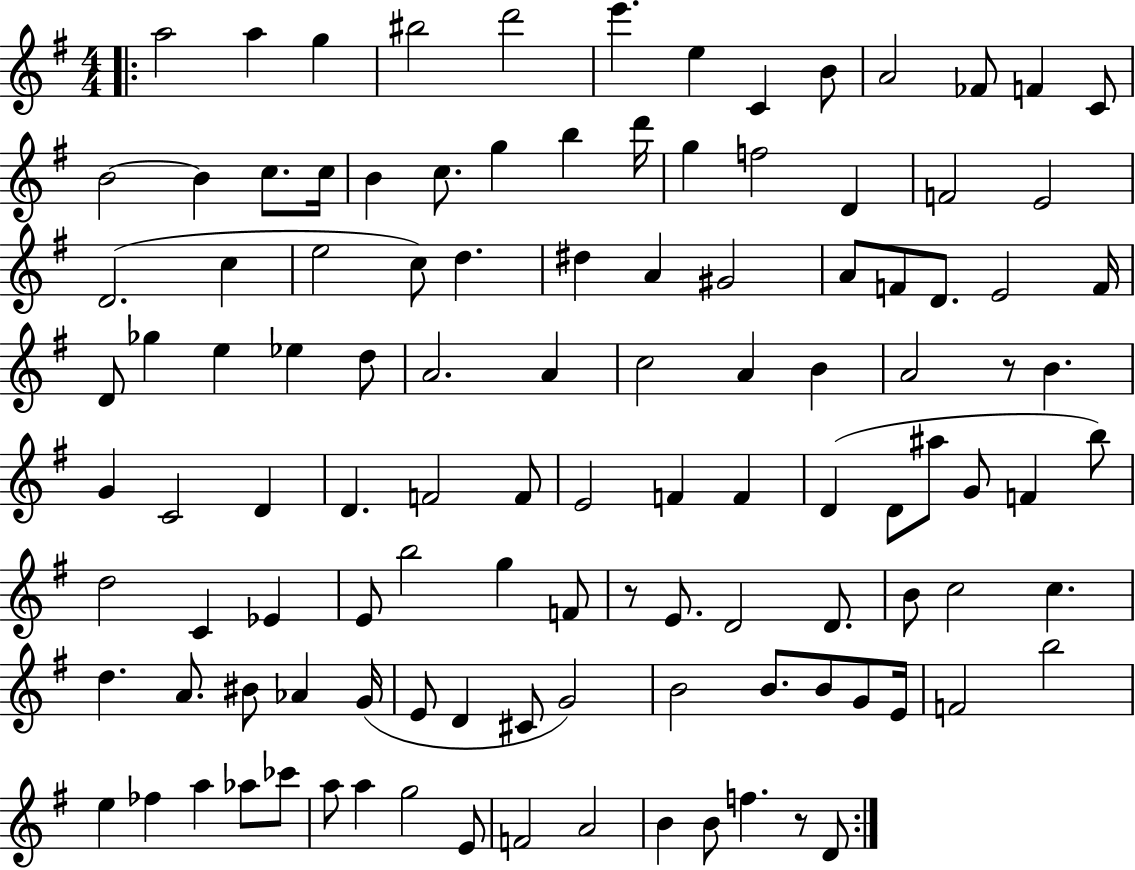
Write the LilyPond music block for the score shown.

{
  \clef treble
  \numericTimeSignature
  \time 4/4
  \key g \major
  \repeat volta 2 { \bar ".|:" a''2 a''4 g''4 | bis''2 d'''2 | e'''4. e''4 c'4 b'8 | a'2 fes'8 f'4 c'8 | \break b'2~ b'4 c''8. c''16 | b'4 c''8. g''4 b''4 d'''16 | g''4 f''2 d'4 | f'2 e'2 | \break d'2.( c''4 | e''2 c''8) d''4. | dis''4 a'4 gis'2 | a'8 f'8 d'8. e'2 f'16 | \break d'8 ges''4 e''4 ees''4 d''8 | a'2. a'4 | c''2 a'4 b'4 | a'2 r8 b'4. | \break g'4 c'2 d'4 | d'4. f'2 f'8 | e'2 f'4 f'4 | d'4( d'8 ais''8 g'8 f'4 b''8) | \break d''2 c'4 ees'4 | e'8 b''2 g''4 f'8 | r8 e'8. d'2 d'8. | b'8 c''2 c''4. | \break d''4. a'8. bis'8 aes'4 g'16( | e'8 d'4 cis'8 g'2) | b'2 b'8. b'8 g'8 e'16 | f'2 b''2 | \break e''4 fes''4 a''4 aes''8 ces'''8 | a''8 a''4 g''2 e'8 | f'2 a'2 | b'4 b'8 f''4. r8 d'8 | \break }
}